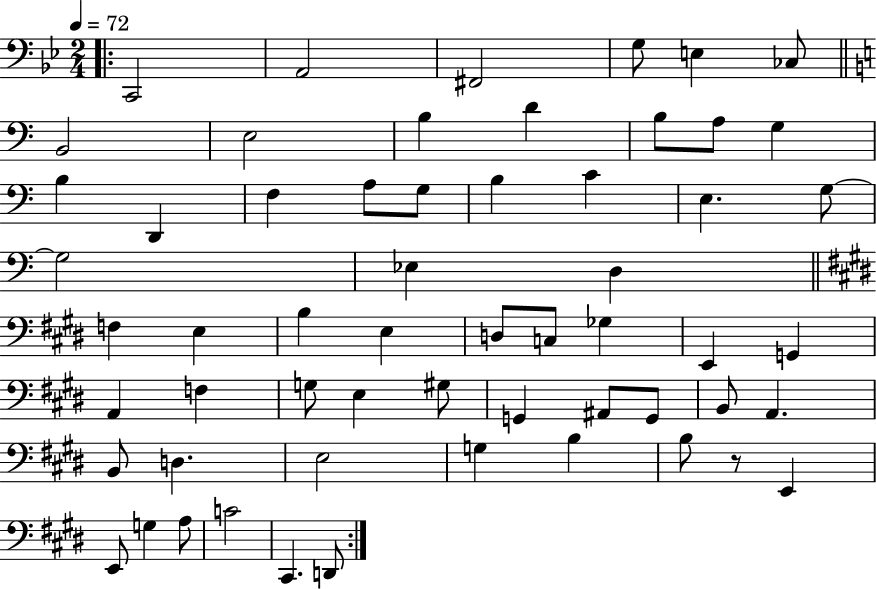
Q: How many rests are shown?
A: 1